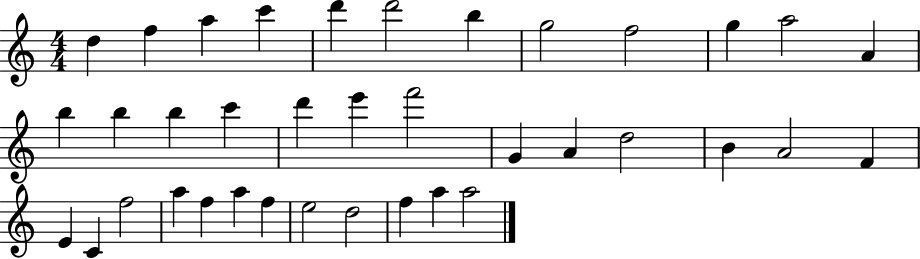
X:1
T:
M:4/4
L:1/8
K:C
d2 f2 a2 c'2 | d'2 d'4 b2 | g4 f4 | g2 a4 A2 |
b2 b2 b2 c'2 | d'2 e'2 f'4 | G2 A2 d4 | B2 A4 F2 |
E2 C2 f4 | a2 f2 a2 f2 | e4 d4 | f2 a2 a4 |]